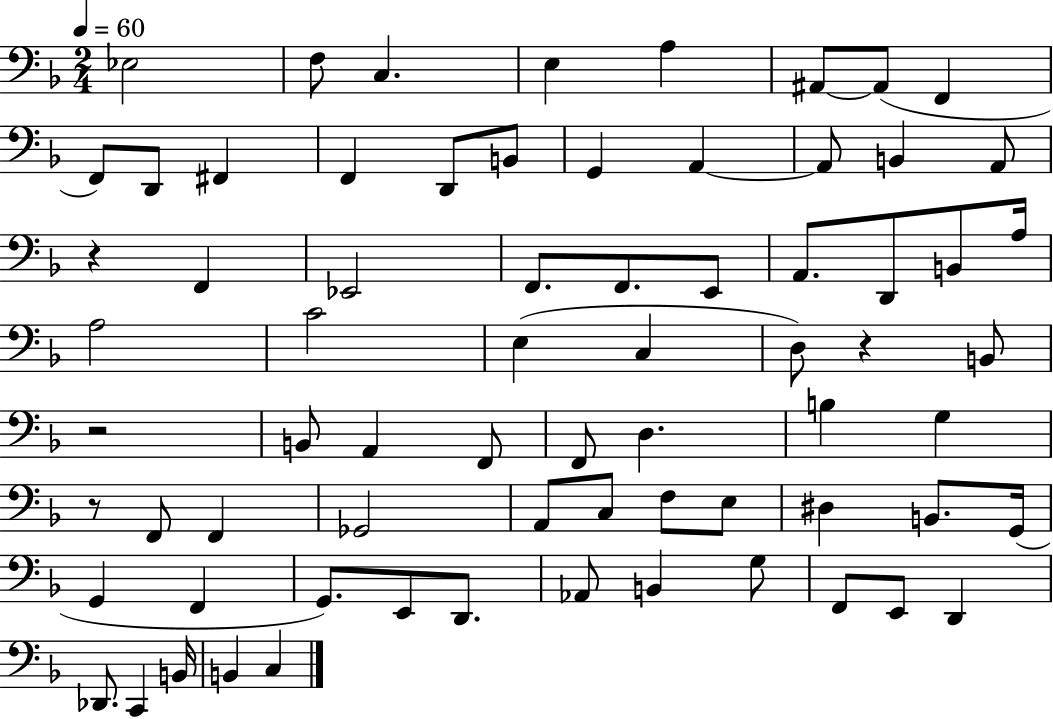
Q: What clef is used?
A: bass